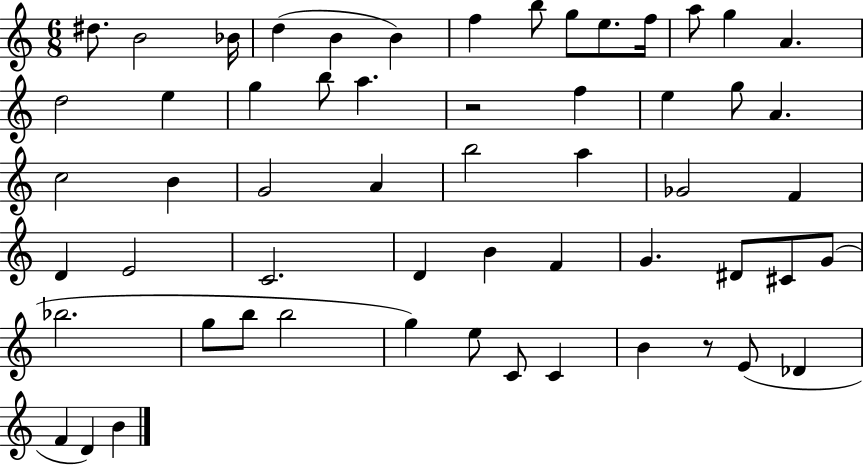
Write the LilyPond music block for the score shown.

{
  \clef treble
  \numericTimeSignature
  \time 6/8
  \key c \major
  dis''8. b'2 bes'16 | d''4( b'4 b'4) | f''4 b''8 g''8 e''8. f''16 | a''8 g''4 a'4. | \break d''2 e''4 | g''4 b''8 a''4. | r2 f''4 | e''4 g''8 a'4. | \break c''2 b'4 | g'2 a'4 | b''2 a''4 | ges'2 f'4 | \break d'4 e'2 | c'2. | d'4 b'4 f'4 | g'4. dis'8 cis'8 g'8( | \break bes''2. | g''8 b''8 b''2 | g''4) e''8 c'8 c'4 | b'4 r8 e'8( des'4 | \break f'4 d'4) b'4 | \bar "|."
}